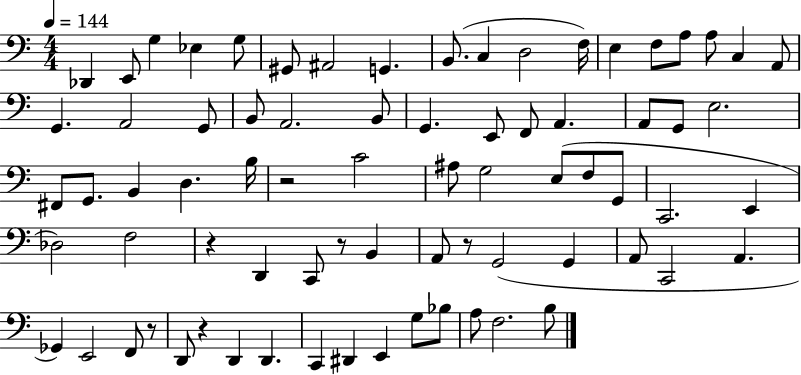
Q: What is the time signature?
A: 4/4